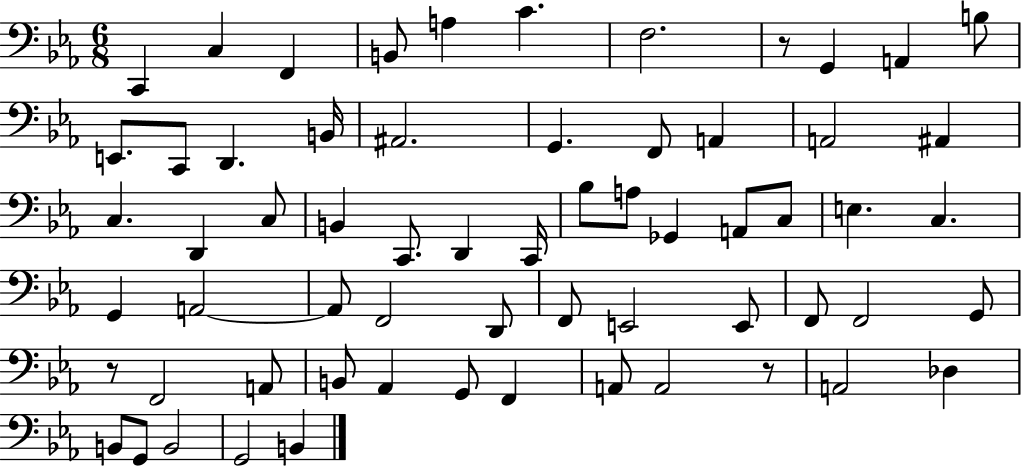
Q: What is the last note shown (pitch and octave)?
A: B2